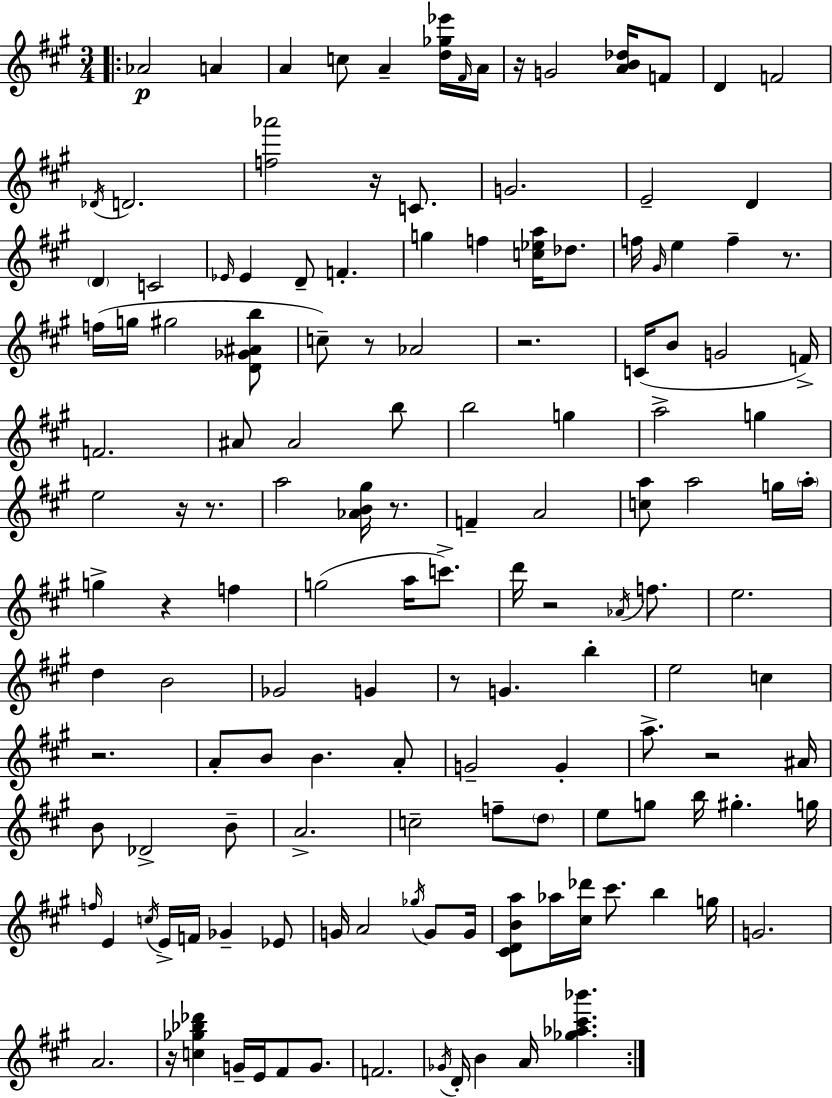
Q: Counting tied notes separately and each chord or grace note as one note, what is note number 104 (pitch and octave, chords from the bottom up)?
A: Gb4